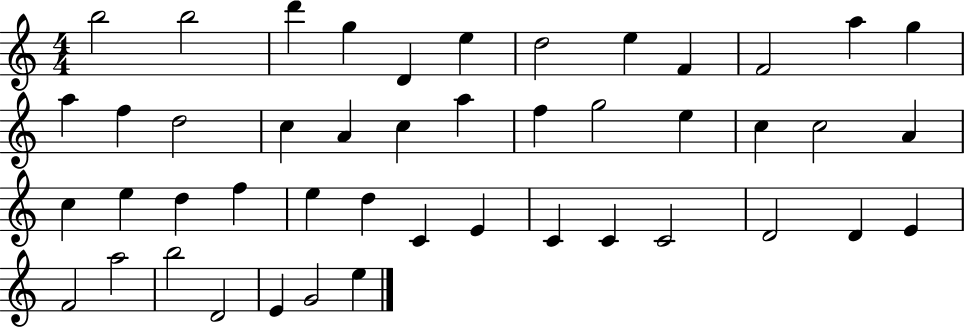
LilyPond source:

{
  \clef treble
  \numericTimeSignature
  \time 4/4
  \key c \major
  b''2 b''2 | d'''4 g''4 d'4 e''4 | d''2 e''4 f'4 | f'2 a''4 g''4 | \break a''4 f''4 d''2 | c''4 a'4 c''4 a''4 | f''4 g''2 e''4 | c''4 c''2 a'4 | \break c''4 e''4 d''4 f''4 | e''4 d''4 c'4 e'4 | c'4 c'4 c'2 | d'2 d'4 e'4 | \break f'2 a''2 | b''2 d'2 | e'4 g'2 e''4 | \bar "|."
}